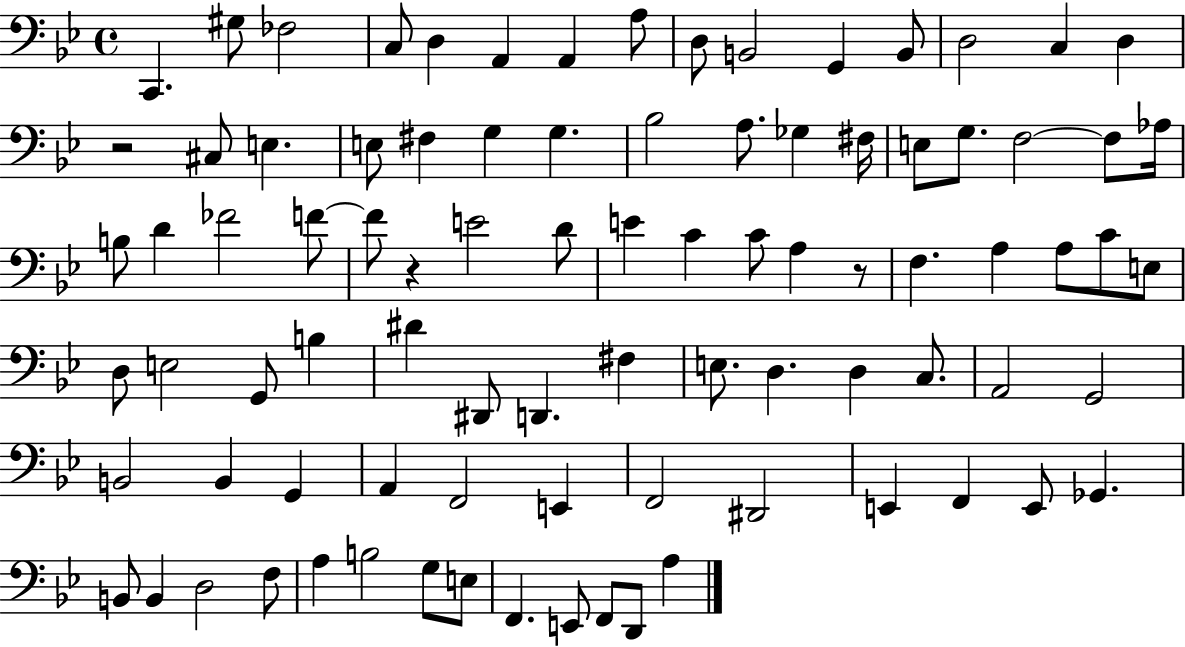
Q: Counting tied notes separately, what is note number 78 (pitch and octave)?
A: B3